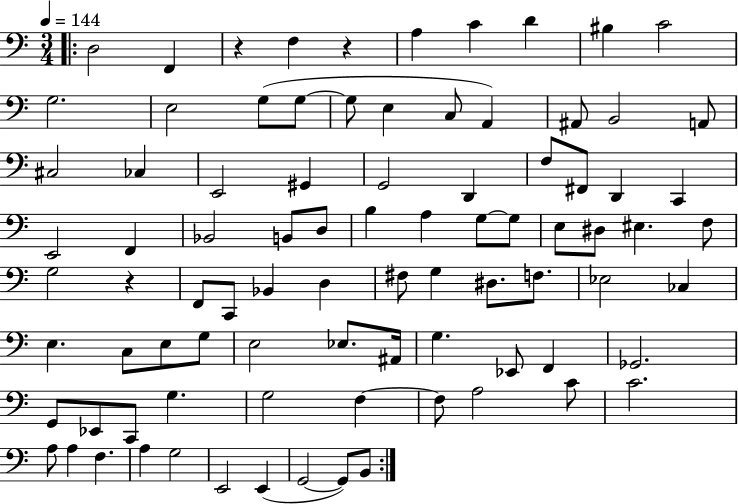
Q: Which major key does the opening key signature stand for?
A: C major